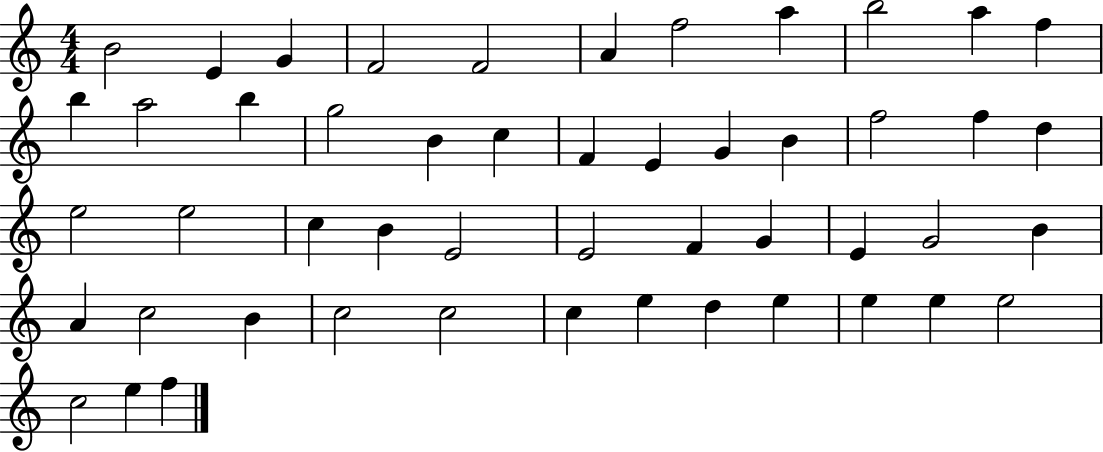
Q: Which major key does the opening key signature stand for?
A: C major